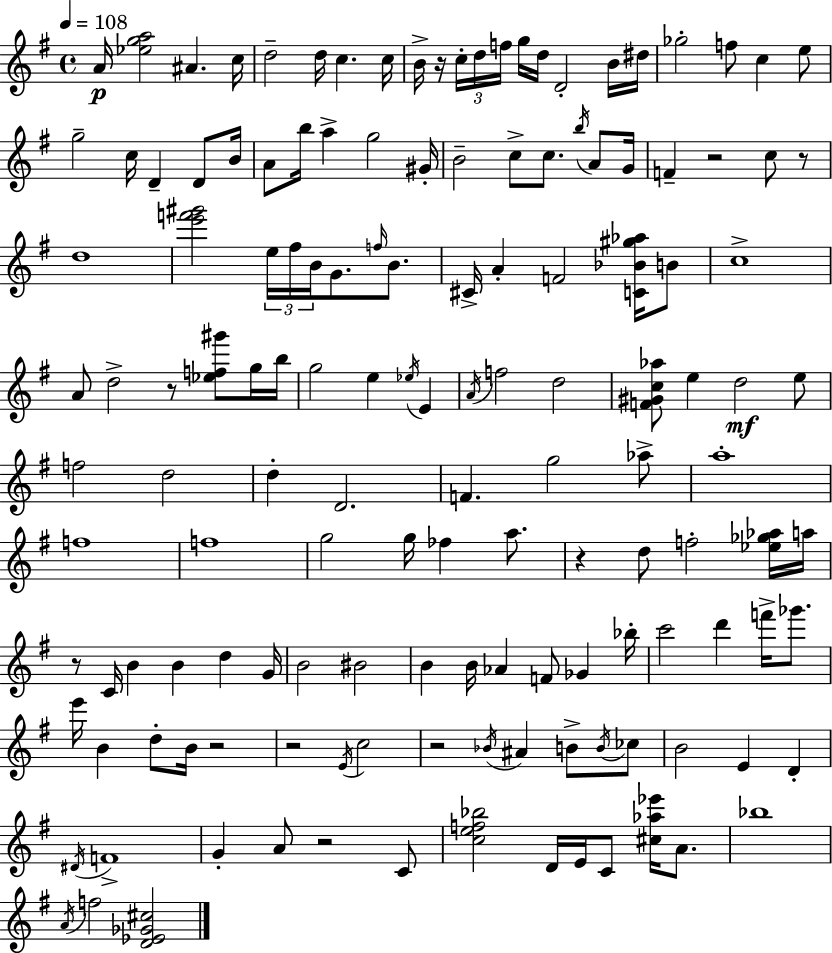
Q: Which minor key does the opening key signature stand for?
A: E minor